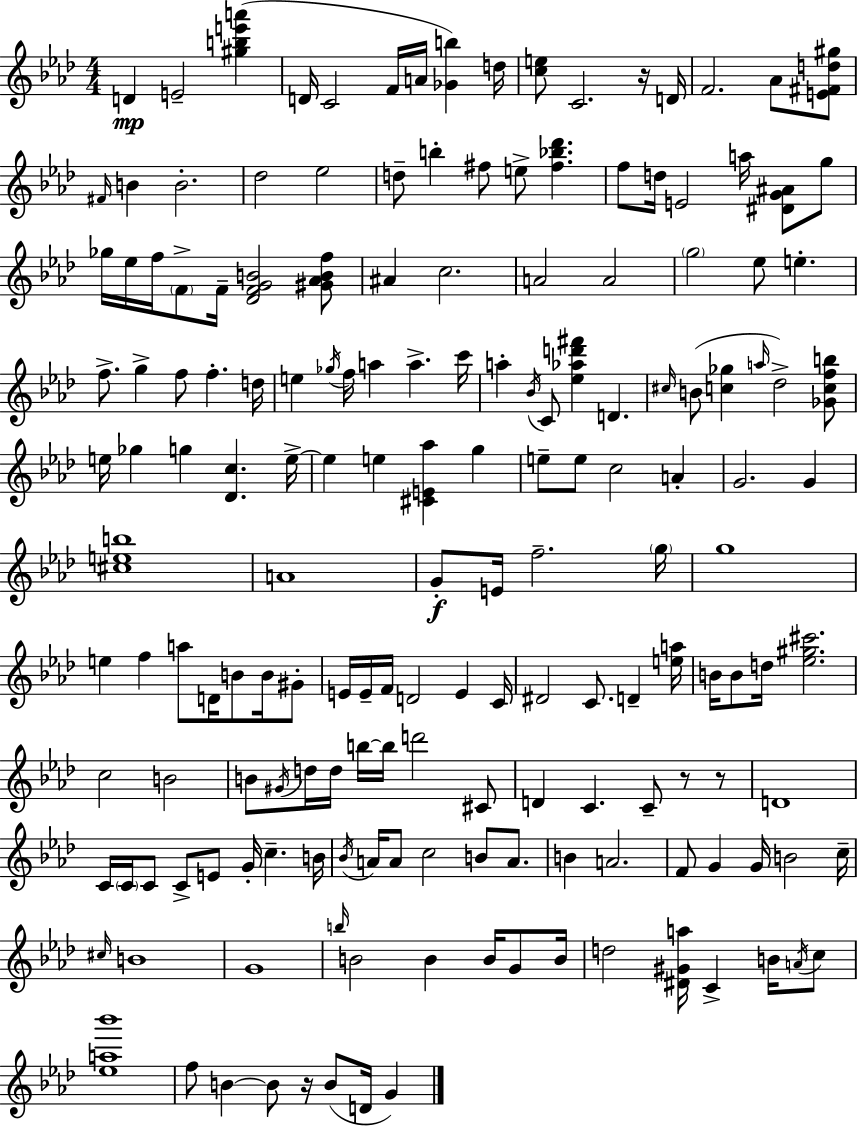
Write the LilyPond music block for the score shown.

{
  \clef treble
  \numericTimeSignature
  \time 4/4
  \key aes \major
  d'4\mp e'2-- <gis'' b'' e''' a'''>4( | d'16 c'2 f'16 a'16 <ges' b''>4) d''16 | <c'' e''>8 c'2. r16 d'16 | f'2. aes'8 <e' fis' d'' gis''>8 | \break \grace { fis'16 } b'4 b'2.-. | des''2 ees''2 | d''8-- b''4-. fis''8 e''8-> <fis'' bes'' des'''>4. | f''8 d''16 e'2 a''16 <dis' g' ais'>8 g''8 | \break ges''16 ees''16 f''16 \parenthesize f'8-> f'16-- <des' f' g' b'>2 <gis' aes' b' f''>8 | ais'4 c''2. | a'2 a'2 | \parenthesize g''2 ees''8 e''4.-. | \break f''8.-> g''4-> f''8 f''4.-. d''16 | e''4 \acciaccatura { ges''16 } f''16 a''4 a''4.-> c'''16 | a''4-. \acciaccatura { bes'16 } c'8 <ees'' aes'' d''' fis'''>4 d'4. | \grace { cis''16 }( b'8 <c'' ges''>4 \grace { a''16 }) des''2-> <ges' c'' f'' b''>8 | \break e''16 ges''4 g''4 <des' c''>4. e''16->~ | e''4 e''4 <cis' e' aes''>4 g''4 | e''8-- e''8 c''2 a'4-. | g'2. g'4 | \break <cis'' e'' b''>1 | a'1 | g'8-.\f e'16 f''2.-- \parenthesize g''16 | g''1 | \break e''4 f''4 a''8 d'16 b'8 b'16 gis'8-. | e'16 e'16-- f'16 d'2 e'4 c'16 | dis'2 c'8. d'4-- <e'' a''>16 | b'16 b'8 d''16 <ees'' gis'' cis'''>2. | \break c''2 b'2 | b'8 \acciaccatura { gis'16 } d''16 d''16 b''16~ b''16 d'''2 cis'8 | d'4 c'4. c'8-- r8 r8 | d'1 | \break c'16 \parenthesize c'16 c'8 c'8-> e'8 g'16-. c''4.-- b'16 | \acciaccatura { bes'16 } a'16 a'8 c''2 b'8 a'8. | b'4 a'2. | f'8 g'4 g'16 b'2 c''16-- | \break \grace { cis''16 } b'1 | g'1 | \grace { b''16 } b'2 b'4 b'16 g'8 b'16 | d''2 <dis' gis' a''>16 c'4-> b'16 \acciaccatura { a'16 } c''8 | \break <ees'' a'' bes'''>1 | f''8 b'4~ b'8 r16 b'8( d'16 g'4) | \bar "|."
}